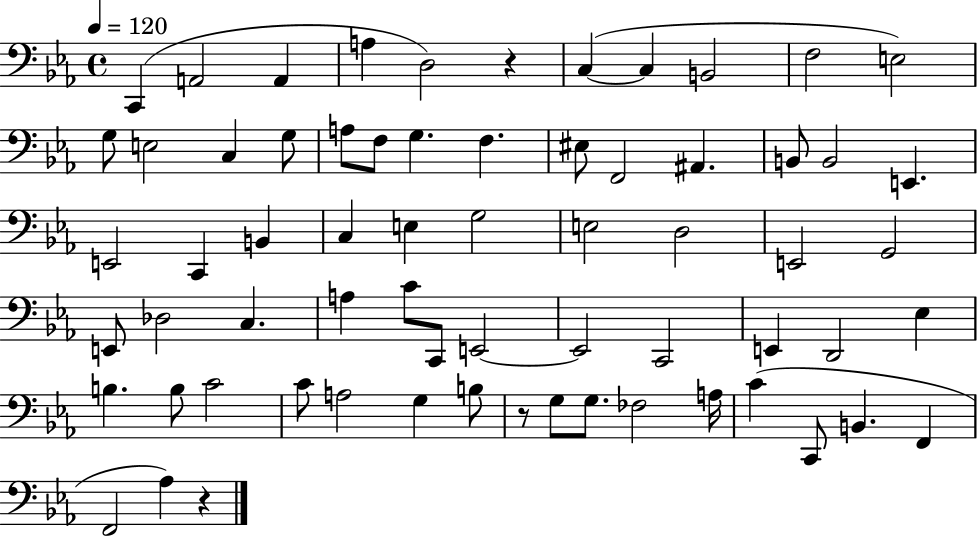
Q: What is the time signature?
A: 4/4